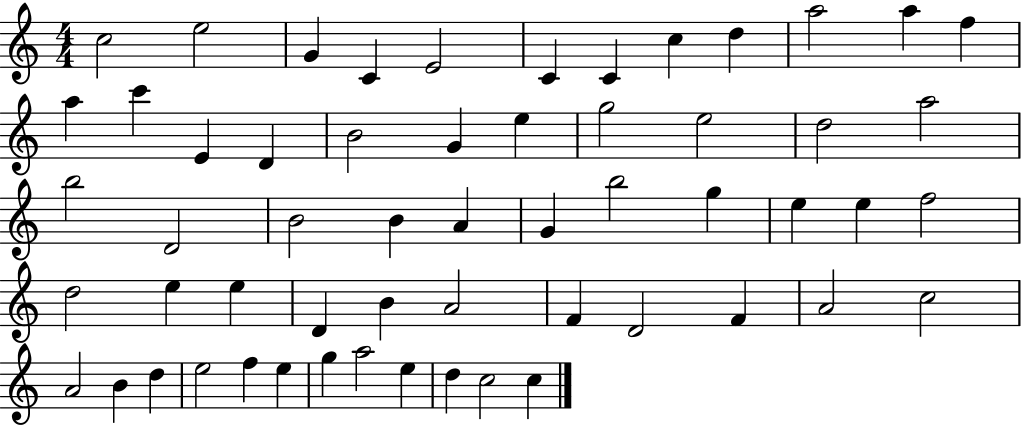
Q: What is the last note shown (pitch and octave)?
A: C5